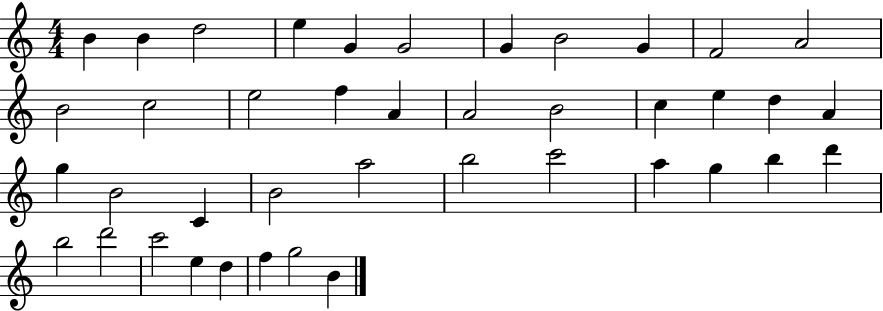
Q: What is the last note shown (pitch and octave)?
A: B4